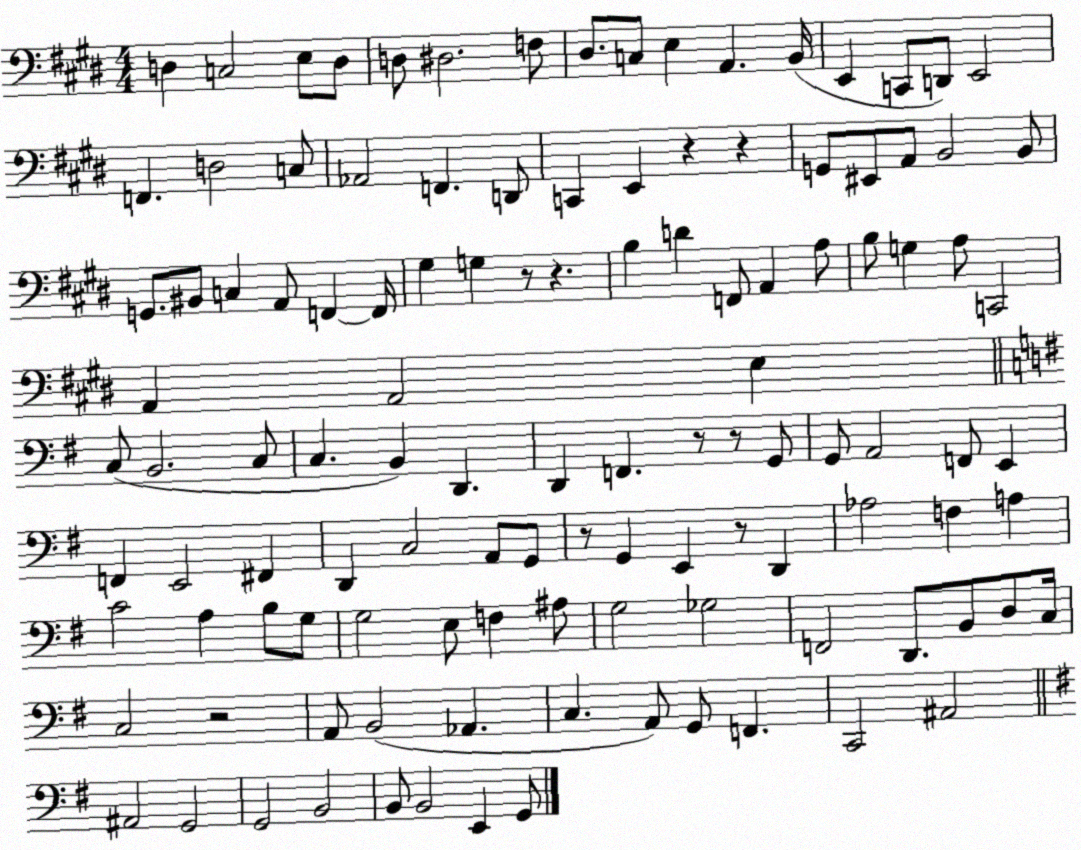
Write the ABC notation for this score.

X:1
T:
M:4/4
L:1/8
K:E clef=bass
=D,2 =C,4 E, =D, | =D, ^D,6 =F, | D,3/2 =C, E,2 A,,3 (B,,/2 | E,,2 =C,, =D,,) E,,4 |
=F,,3 =D,4 =C, | _A,,4 =F,,3 =D,, | =C,,2 E,,2 z2 z2 | =G,, ^E,, A,, B,,4 B,, |
=G,,3/2 ^B,, =C,2 A,, =F,,2- =F,,/2 | G,2 =G,2 z z3 | B,2 =D2 =F,, A,,2 A, | B, =G,2 A, =C,,4 |
A,,2 A,,4 E,2 ||
K:Em clef=bass
(C, B,,6 C, | C,3 B,,2) D,,3 | D,,2 =F,,3 z z G,, | G,, A,,4 =F,, E,,2 |
=F,,2 E,,4 ^F,,2 | D,,2 C,4 A,, G,, | z G,,2 E,,2 z D,,2 | _A,4 =F,2 =A,2 |
C4 A,2 B, G, | G,4 E, =F,2 ^A, | G,4 _G,4 | =F,,4 D,,3/2 B,, D, C,/2 |
C,4 z4 | A,, (B,,4 _A,,3 | C,3 A,,) G,, =F,,3 | C,,4 ^A,,4 ||
K:Em clef=bass
^A,,4 G,,4 | G,,4 B,,4 | B,, B,,4 E,,2 G,, |]